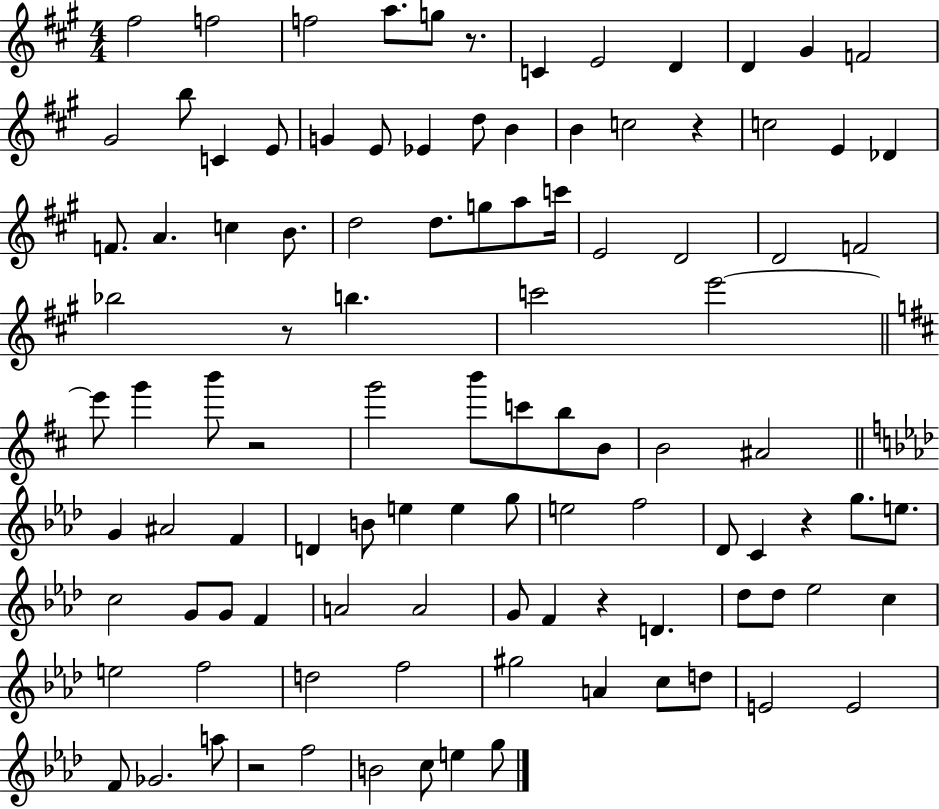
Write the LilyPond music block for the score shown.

{
  \clef treble
  \numericTimeSignature
  \time 4/4
  \key a \major
  fis''2 f''2 | f''2 a''8. g''8 r8. | c'4 e'2 d'4 | d'4 gis'4 f'2 | \break gis'2 b''8 c'4 e'8 | g'4 e'8 ees'4 d''8 b'4 | b'4 c''2 r4 | c''2 e'4 des'4 | \break f'8. a'4. c''4 b'8. | d''2 d''8. g''8 a''8 c'''16 | e'2 d'2 | d'2 f'2 | \break bes''2 r8 b''4. | c'''2 e'''2~ | \bar "||" \break \key d \major e'''8 g'''4 b'''8 r2 | g'''2 b'''8 c'''8 b''8 b'8 | b'2 ais'2 | \bar "||" \break \key f \minor g'4 ais'2 f'4 | d'4 b'8 e''4 e''4 g''8 | e''2 f''2 | des'8 c'4 r4 g''8. e''8. | \break c''2 g'8 g'8 f'4 | a'2 a'2 | g'8 f'4 r4 d'4. | des''8 des''8 ees''2 c''4 | \break e''2 f''2 | d''2 f''2 | gis''2 a'4 c''8 d''8 | e'2 e'2 | \break f'8 ges'2. a''8 | r2 f''2 | b'2 c''8 e''4 g''8 | \bar "|."
}